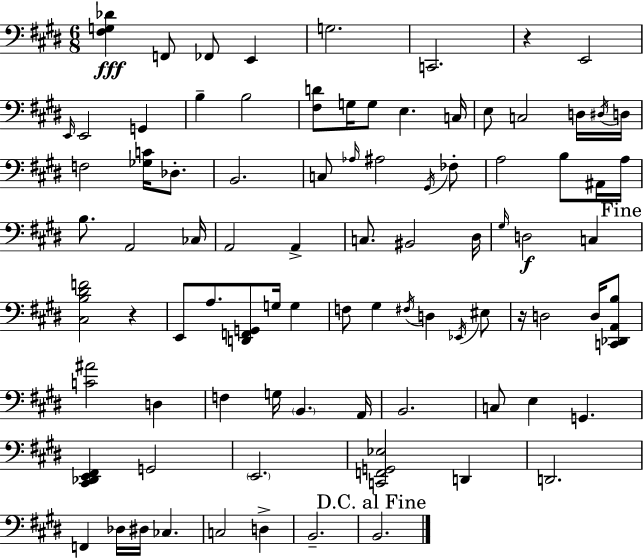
{
  \clef bass
  \numericTimeSignature
  \time 6/8
  \key e \major
  <fis g des'>4\fff f,8 fes,8 e,4 | g2. | c,2. | r4 e,2 | \break \grace { e,16 } e,2 g,4 | b4-- b2 | <fis d'>8 g16 g8 e4. c16 | e8 c2 d16 \acciaccatura { dis16 } d16 | \break f2 <ges c'>16 des8.-. | b,2. | c8 \grace { aes16 } ais2 \acciaccatura { gis,16 } fes8-. | a2 b8 ais,16 a16 | \break b8. a,2 ces16 | a,2 a,4-> | c8. bis,2 dis16 | \grace { gis16 }\f d2 c4 | \break \once \override Score.RehearsalMark.break-visibility = #begin-of-line-invisible \once \override Score.RehearsalMark.self-alignment-X = #RIGHT \mark "Fine" <cis b dis' f'>2 r4 | e,8 a8. <d, f, g,>8 g16 g4 | f8 gis4 \acciaccatura { fis16 } d4 \acciaccatura { ees,16 } eis8 | r16 d2 d16 <c, des, a, b>8 | \break <c' ais'>2 d4 | f4 g16 \parenthesize b,4. a,16 | b,2. | c8 e4 g,4. | \break <cis, des, e, fis,>4 g,2 | \parenthesize e,2. | <c, f, g, ees>2 d,4 | d,2. | \break f,4 des16 dis16 ces4. | c2 d4-> | b,2.-- | b,2. | \break \once \override Score.RehearsalMark.break-visibility = #begin-of-line-invisible \once \override Score.RehearsalMark.self-alignment-X = #RIGHT \mark "D.C. al Fine" \bar "|."
}